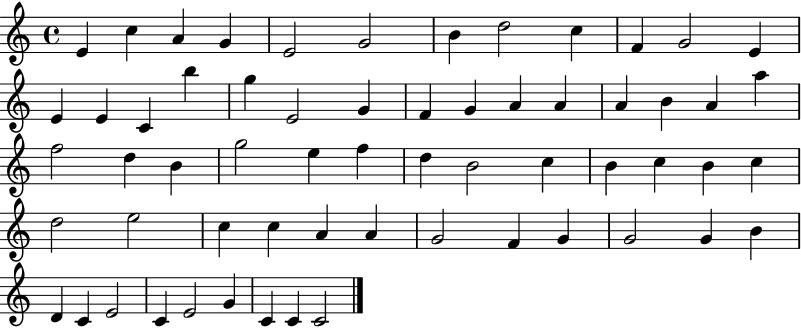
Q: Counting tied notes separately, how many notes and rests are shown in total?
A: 61